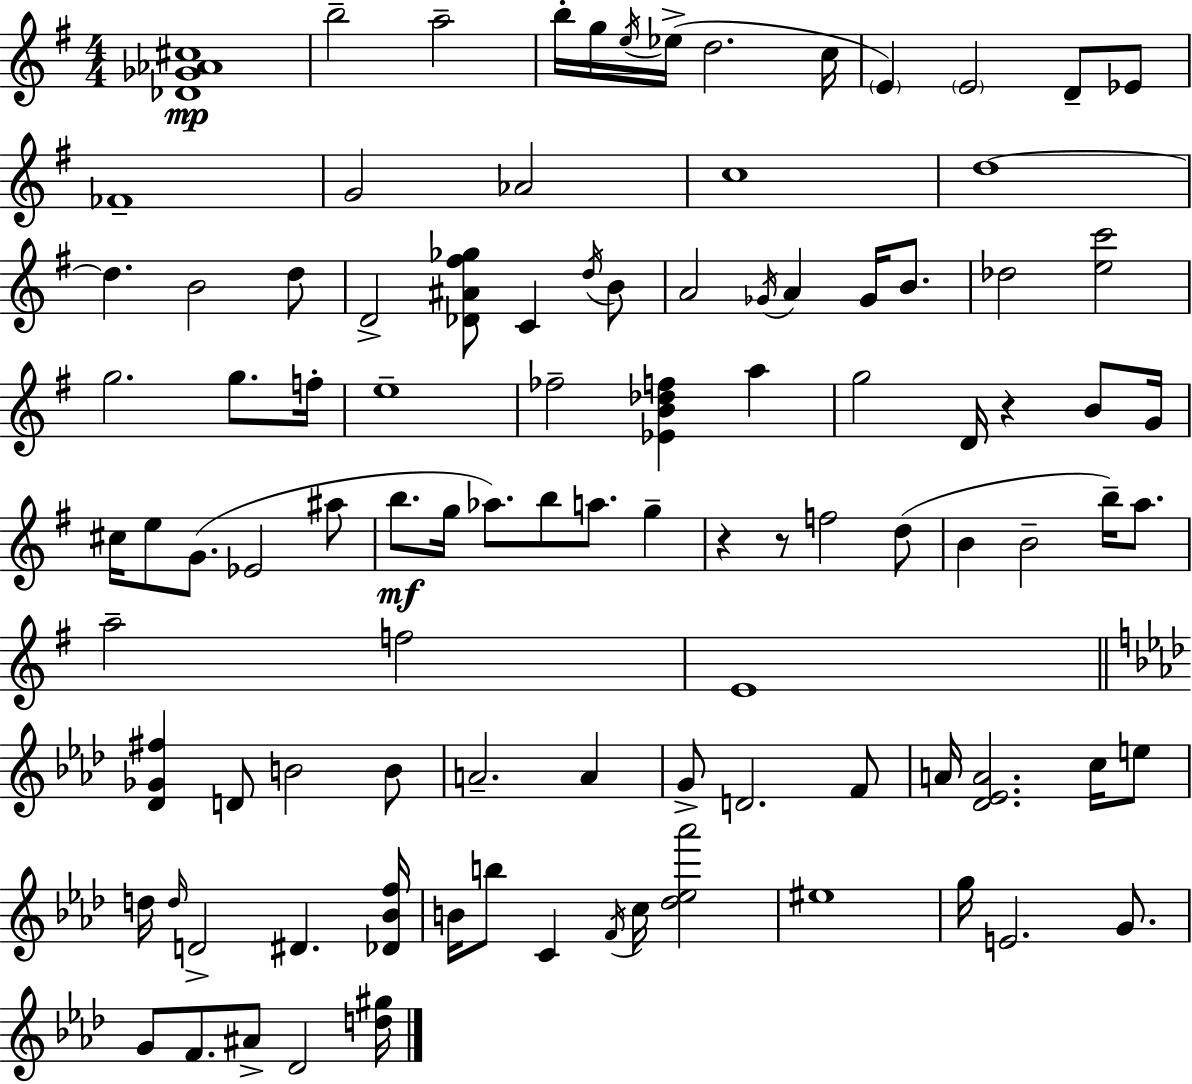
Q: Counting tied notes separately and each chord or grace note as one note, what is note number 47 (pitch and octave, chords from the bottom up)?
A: G4